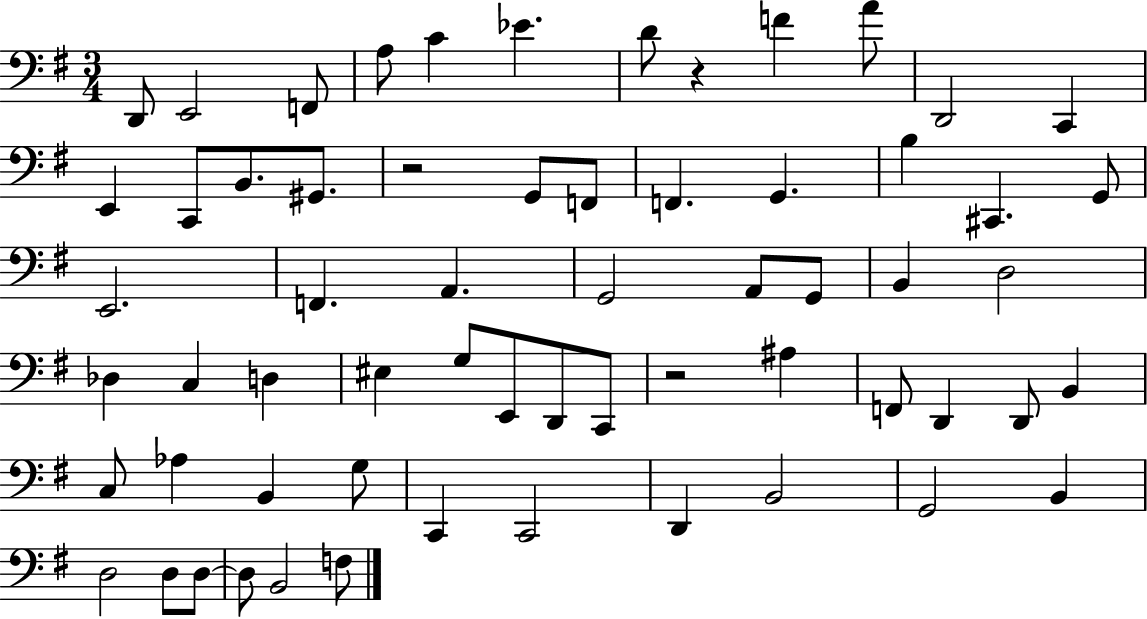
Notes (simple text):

D2/e E2/h F2/e A3/e C4/q Eb4/q. D4/e R/q F4/q A4/e D2/h C2/q E2/q C2/e B2/e. G#2/e. R/h G2/e F2/e F2/q. G2/q. B3/q C#2/q. G2/e E2/h. F2/q. A2/q. G2/h A2/e G2/e B2/q D3/h Db3/q C3/q D3/q E#3/q G3/e E2/e D2/e C2/e R/h A#3/q F2/e D2/q D2/e B2/q C3/e Ab3/q B2/q G3/e C2/q C2/h D2/q B2/h G2/h B2/q D3/h D3/e D3/e D3/e B2/h F3/e